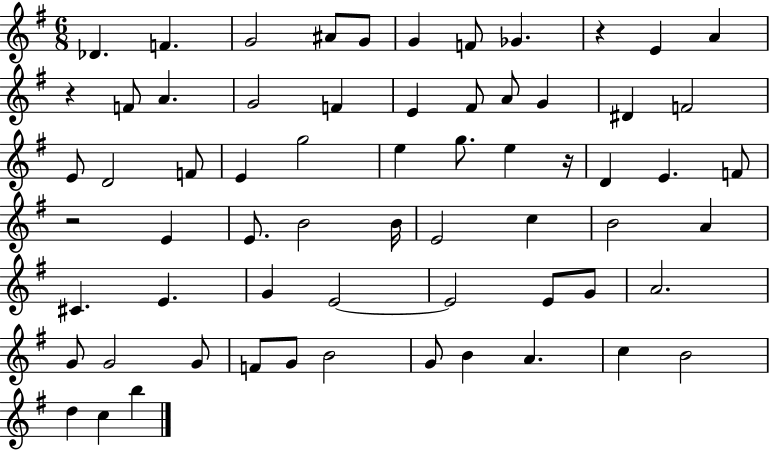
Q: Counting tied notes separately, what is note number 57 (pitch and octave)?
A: C5